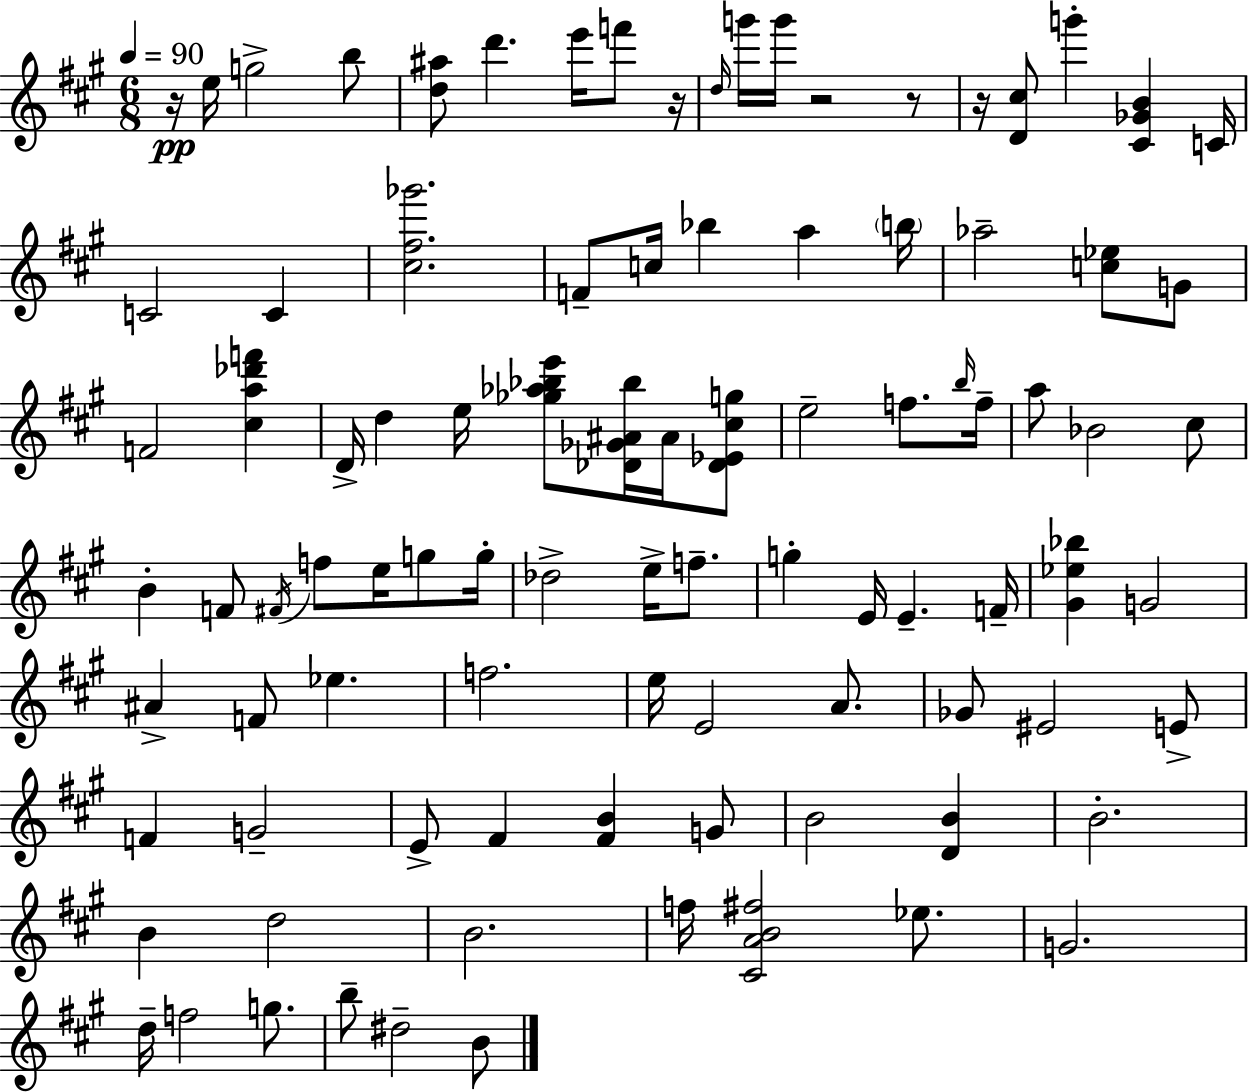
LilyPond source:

{
  \clef treble
  \numericTimeSignature
  \time 6/8
  \key a \major
  \tempo 4 = 90
  r16\pp e''16 g''2-> b''8 | <d'' ais''>8 d'''4. e'''16 f'''8 r16 | \grace { d''16 } g'''16 g'''16 r2 r8 | r16 <d' cis''>8 g'''4-. <cis' ges' b'>4 c'16 | \break c'2 c'4 | <cis'' fis'' ges'''>2. | f'8-- c''16 bes''4 a''4 \parenthesize b''16 | aes''2-- <c'' ees''>8 g'8 | \break f'2 <cis'' a'' des''' f'''>4 | d'16-> d''4 e''16 <ges'' aes'' bes'' e'''>8 <des' ges' ais' bes''>16 ais'16 <des' ees' cis'' g''>8 | e''2-- f''8. \grace { b''16 } f''16-- | a''8 bes'2 cis''8 | \break b'4-. f'8 \acciaccatura { fis'16 } f''8 e''16 g''8 g''16-. | des''2-> e''16-> f''8.-- | g''4-. e'16 e'4.-- f'16-- | <gis' ees'' bes''>4 g'2 | \break ais'4-> f'8 ees''4. | f''2. | e''16 e'2 a'8. | ges'8 eis'2 e'8-> | \break f'4 g'2-- | e'8-> fis'4 <fis' b'>4 g'8 | b'2 <d' b'>4 | b'2.-. | \break b'4 d''2 | b'2. | f''16 <cis' a' b' fis''>2 ees''8. | g'2. | \break d''16-- f''2 g''8. | b''8-- dis''2-- b'8 | \bar "|."
}